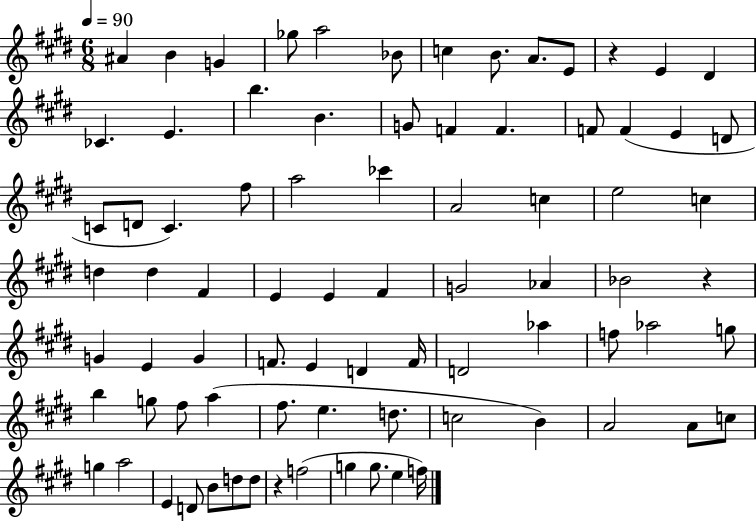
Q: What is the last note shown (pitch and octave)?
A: F5